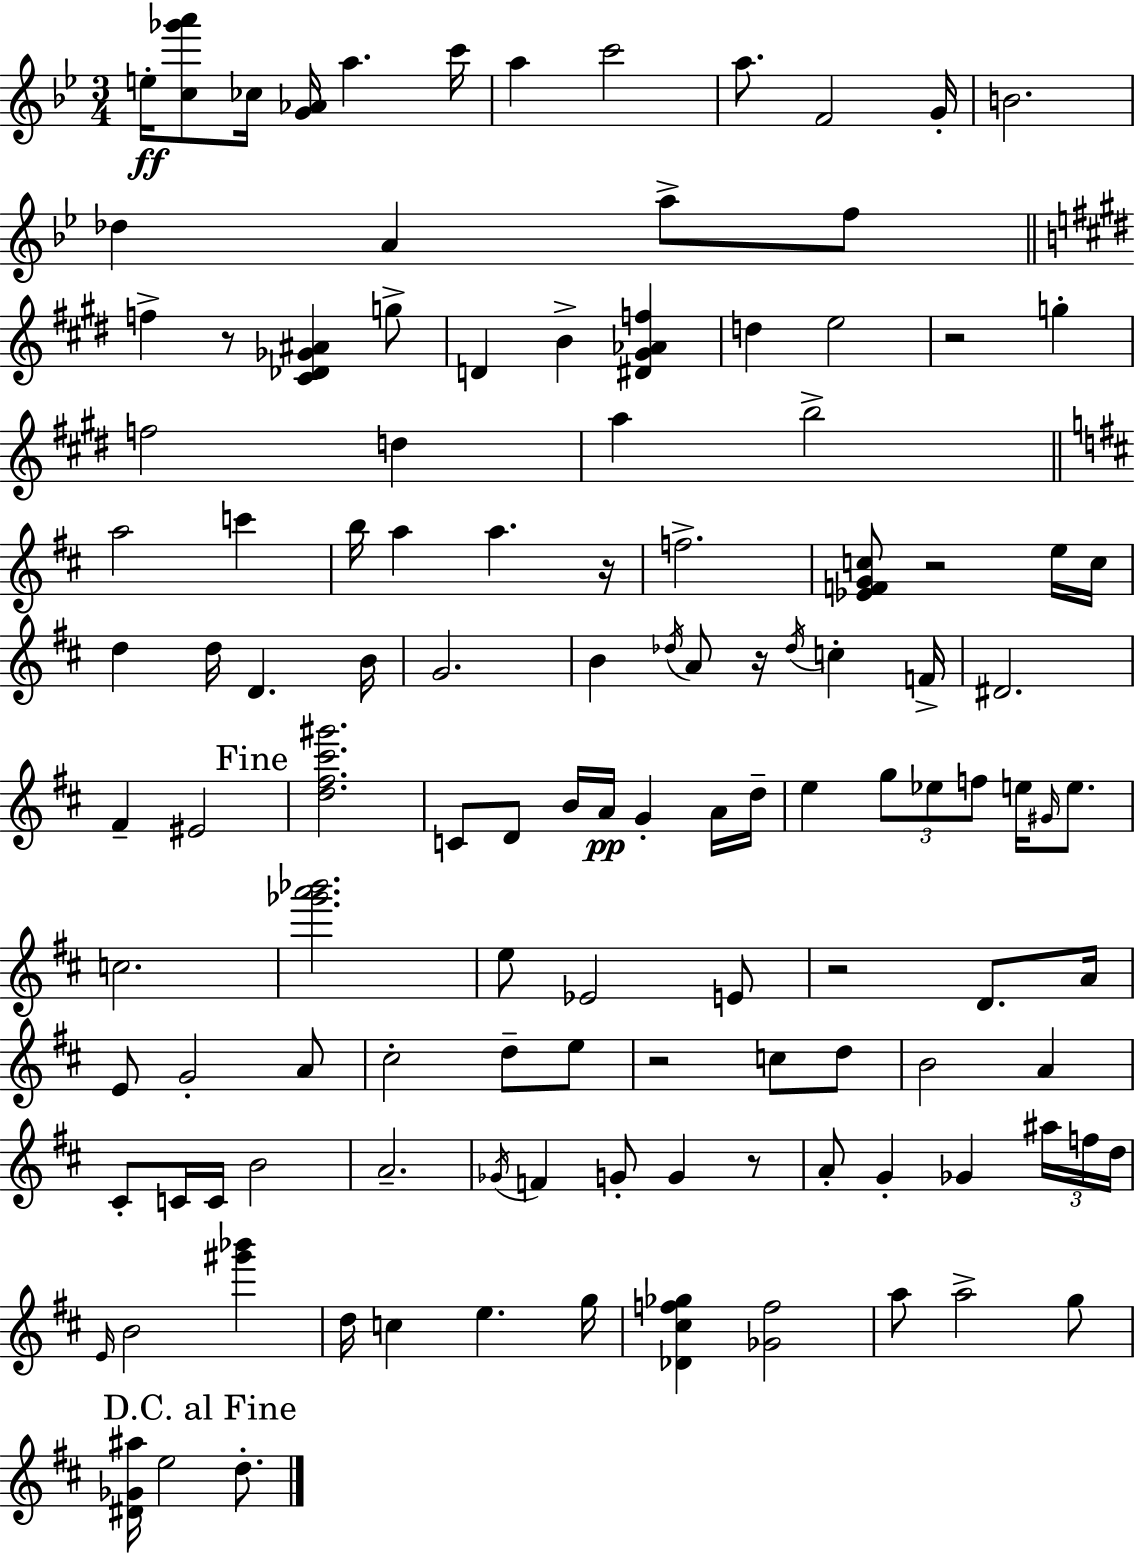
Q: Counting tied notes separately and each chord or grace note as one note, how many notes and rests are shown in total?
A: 122